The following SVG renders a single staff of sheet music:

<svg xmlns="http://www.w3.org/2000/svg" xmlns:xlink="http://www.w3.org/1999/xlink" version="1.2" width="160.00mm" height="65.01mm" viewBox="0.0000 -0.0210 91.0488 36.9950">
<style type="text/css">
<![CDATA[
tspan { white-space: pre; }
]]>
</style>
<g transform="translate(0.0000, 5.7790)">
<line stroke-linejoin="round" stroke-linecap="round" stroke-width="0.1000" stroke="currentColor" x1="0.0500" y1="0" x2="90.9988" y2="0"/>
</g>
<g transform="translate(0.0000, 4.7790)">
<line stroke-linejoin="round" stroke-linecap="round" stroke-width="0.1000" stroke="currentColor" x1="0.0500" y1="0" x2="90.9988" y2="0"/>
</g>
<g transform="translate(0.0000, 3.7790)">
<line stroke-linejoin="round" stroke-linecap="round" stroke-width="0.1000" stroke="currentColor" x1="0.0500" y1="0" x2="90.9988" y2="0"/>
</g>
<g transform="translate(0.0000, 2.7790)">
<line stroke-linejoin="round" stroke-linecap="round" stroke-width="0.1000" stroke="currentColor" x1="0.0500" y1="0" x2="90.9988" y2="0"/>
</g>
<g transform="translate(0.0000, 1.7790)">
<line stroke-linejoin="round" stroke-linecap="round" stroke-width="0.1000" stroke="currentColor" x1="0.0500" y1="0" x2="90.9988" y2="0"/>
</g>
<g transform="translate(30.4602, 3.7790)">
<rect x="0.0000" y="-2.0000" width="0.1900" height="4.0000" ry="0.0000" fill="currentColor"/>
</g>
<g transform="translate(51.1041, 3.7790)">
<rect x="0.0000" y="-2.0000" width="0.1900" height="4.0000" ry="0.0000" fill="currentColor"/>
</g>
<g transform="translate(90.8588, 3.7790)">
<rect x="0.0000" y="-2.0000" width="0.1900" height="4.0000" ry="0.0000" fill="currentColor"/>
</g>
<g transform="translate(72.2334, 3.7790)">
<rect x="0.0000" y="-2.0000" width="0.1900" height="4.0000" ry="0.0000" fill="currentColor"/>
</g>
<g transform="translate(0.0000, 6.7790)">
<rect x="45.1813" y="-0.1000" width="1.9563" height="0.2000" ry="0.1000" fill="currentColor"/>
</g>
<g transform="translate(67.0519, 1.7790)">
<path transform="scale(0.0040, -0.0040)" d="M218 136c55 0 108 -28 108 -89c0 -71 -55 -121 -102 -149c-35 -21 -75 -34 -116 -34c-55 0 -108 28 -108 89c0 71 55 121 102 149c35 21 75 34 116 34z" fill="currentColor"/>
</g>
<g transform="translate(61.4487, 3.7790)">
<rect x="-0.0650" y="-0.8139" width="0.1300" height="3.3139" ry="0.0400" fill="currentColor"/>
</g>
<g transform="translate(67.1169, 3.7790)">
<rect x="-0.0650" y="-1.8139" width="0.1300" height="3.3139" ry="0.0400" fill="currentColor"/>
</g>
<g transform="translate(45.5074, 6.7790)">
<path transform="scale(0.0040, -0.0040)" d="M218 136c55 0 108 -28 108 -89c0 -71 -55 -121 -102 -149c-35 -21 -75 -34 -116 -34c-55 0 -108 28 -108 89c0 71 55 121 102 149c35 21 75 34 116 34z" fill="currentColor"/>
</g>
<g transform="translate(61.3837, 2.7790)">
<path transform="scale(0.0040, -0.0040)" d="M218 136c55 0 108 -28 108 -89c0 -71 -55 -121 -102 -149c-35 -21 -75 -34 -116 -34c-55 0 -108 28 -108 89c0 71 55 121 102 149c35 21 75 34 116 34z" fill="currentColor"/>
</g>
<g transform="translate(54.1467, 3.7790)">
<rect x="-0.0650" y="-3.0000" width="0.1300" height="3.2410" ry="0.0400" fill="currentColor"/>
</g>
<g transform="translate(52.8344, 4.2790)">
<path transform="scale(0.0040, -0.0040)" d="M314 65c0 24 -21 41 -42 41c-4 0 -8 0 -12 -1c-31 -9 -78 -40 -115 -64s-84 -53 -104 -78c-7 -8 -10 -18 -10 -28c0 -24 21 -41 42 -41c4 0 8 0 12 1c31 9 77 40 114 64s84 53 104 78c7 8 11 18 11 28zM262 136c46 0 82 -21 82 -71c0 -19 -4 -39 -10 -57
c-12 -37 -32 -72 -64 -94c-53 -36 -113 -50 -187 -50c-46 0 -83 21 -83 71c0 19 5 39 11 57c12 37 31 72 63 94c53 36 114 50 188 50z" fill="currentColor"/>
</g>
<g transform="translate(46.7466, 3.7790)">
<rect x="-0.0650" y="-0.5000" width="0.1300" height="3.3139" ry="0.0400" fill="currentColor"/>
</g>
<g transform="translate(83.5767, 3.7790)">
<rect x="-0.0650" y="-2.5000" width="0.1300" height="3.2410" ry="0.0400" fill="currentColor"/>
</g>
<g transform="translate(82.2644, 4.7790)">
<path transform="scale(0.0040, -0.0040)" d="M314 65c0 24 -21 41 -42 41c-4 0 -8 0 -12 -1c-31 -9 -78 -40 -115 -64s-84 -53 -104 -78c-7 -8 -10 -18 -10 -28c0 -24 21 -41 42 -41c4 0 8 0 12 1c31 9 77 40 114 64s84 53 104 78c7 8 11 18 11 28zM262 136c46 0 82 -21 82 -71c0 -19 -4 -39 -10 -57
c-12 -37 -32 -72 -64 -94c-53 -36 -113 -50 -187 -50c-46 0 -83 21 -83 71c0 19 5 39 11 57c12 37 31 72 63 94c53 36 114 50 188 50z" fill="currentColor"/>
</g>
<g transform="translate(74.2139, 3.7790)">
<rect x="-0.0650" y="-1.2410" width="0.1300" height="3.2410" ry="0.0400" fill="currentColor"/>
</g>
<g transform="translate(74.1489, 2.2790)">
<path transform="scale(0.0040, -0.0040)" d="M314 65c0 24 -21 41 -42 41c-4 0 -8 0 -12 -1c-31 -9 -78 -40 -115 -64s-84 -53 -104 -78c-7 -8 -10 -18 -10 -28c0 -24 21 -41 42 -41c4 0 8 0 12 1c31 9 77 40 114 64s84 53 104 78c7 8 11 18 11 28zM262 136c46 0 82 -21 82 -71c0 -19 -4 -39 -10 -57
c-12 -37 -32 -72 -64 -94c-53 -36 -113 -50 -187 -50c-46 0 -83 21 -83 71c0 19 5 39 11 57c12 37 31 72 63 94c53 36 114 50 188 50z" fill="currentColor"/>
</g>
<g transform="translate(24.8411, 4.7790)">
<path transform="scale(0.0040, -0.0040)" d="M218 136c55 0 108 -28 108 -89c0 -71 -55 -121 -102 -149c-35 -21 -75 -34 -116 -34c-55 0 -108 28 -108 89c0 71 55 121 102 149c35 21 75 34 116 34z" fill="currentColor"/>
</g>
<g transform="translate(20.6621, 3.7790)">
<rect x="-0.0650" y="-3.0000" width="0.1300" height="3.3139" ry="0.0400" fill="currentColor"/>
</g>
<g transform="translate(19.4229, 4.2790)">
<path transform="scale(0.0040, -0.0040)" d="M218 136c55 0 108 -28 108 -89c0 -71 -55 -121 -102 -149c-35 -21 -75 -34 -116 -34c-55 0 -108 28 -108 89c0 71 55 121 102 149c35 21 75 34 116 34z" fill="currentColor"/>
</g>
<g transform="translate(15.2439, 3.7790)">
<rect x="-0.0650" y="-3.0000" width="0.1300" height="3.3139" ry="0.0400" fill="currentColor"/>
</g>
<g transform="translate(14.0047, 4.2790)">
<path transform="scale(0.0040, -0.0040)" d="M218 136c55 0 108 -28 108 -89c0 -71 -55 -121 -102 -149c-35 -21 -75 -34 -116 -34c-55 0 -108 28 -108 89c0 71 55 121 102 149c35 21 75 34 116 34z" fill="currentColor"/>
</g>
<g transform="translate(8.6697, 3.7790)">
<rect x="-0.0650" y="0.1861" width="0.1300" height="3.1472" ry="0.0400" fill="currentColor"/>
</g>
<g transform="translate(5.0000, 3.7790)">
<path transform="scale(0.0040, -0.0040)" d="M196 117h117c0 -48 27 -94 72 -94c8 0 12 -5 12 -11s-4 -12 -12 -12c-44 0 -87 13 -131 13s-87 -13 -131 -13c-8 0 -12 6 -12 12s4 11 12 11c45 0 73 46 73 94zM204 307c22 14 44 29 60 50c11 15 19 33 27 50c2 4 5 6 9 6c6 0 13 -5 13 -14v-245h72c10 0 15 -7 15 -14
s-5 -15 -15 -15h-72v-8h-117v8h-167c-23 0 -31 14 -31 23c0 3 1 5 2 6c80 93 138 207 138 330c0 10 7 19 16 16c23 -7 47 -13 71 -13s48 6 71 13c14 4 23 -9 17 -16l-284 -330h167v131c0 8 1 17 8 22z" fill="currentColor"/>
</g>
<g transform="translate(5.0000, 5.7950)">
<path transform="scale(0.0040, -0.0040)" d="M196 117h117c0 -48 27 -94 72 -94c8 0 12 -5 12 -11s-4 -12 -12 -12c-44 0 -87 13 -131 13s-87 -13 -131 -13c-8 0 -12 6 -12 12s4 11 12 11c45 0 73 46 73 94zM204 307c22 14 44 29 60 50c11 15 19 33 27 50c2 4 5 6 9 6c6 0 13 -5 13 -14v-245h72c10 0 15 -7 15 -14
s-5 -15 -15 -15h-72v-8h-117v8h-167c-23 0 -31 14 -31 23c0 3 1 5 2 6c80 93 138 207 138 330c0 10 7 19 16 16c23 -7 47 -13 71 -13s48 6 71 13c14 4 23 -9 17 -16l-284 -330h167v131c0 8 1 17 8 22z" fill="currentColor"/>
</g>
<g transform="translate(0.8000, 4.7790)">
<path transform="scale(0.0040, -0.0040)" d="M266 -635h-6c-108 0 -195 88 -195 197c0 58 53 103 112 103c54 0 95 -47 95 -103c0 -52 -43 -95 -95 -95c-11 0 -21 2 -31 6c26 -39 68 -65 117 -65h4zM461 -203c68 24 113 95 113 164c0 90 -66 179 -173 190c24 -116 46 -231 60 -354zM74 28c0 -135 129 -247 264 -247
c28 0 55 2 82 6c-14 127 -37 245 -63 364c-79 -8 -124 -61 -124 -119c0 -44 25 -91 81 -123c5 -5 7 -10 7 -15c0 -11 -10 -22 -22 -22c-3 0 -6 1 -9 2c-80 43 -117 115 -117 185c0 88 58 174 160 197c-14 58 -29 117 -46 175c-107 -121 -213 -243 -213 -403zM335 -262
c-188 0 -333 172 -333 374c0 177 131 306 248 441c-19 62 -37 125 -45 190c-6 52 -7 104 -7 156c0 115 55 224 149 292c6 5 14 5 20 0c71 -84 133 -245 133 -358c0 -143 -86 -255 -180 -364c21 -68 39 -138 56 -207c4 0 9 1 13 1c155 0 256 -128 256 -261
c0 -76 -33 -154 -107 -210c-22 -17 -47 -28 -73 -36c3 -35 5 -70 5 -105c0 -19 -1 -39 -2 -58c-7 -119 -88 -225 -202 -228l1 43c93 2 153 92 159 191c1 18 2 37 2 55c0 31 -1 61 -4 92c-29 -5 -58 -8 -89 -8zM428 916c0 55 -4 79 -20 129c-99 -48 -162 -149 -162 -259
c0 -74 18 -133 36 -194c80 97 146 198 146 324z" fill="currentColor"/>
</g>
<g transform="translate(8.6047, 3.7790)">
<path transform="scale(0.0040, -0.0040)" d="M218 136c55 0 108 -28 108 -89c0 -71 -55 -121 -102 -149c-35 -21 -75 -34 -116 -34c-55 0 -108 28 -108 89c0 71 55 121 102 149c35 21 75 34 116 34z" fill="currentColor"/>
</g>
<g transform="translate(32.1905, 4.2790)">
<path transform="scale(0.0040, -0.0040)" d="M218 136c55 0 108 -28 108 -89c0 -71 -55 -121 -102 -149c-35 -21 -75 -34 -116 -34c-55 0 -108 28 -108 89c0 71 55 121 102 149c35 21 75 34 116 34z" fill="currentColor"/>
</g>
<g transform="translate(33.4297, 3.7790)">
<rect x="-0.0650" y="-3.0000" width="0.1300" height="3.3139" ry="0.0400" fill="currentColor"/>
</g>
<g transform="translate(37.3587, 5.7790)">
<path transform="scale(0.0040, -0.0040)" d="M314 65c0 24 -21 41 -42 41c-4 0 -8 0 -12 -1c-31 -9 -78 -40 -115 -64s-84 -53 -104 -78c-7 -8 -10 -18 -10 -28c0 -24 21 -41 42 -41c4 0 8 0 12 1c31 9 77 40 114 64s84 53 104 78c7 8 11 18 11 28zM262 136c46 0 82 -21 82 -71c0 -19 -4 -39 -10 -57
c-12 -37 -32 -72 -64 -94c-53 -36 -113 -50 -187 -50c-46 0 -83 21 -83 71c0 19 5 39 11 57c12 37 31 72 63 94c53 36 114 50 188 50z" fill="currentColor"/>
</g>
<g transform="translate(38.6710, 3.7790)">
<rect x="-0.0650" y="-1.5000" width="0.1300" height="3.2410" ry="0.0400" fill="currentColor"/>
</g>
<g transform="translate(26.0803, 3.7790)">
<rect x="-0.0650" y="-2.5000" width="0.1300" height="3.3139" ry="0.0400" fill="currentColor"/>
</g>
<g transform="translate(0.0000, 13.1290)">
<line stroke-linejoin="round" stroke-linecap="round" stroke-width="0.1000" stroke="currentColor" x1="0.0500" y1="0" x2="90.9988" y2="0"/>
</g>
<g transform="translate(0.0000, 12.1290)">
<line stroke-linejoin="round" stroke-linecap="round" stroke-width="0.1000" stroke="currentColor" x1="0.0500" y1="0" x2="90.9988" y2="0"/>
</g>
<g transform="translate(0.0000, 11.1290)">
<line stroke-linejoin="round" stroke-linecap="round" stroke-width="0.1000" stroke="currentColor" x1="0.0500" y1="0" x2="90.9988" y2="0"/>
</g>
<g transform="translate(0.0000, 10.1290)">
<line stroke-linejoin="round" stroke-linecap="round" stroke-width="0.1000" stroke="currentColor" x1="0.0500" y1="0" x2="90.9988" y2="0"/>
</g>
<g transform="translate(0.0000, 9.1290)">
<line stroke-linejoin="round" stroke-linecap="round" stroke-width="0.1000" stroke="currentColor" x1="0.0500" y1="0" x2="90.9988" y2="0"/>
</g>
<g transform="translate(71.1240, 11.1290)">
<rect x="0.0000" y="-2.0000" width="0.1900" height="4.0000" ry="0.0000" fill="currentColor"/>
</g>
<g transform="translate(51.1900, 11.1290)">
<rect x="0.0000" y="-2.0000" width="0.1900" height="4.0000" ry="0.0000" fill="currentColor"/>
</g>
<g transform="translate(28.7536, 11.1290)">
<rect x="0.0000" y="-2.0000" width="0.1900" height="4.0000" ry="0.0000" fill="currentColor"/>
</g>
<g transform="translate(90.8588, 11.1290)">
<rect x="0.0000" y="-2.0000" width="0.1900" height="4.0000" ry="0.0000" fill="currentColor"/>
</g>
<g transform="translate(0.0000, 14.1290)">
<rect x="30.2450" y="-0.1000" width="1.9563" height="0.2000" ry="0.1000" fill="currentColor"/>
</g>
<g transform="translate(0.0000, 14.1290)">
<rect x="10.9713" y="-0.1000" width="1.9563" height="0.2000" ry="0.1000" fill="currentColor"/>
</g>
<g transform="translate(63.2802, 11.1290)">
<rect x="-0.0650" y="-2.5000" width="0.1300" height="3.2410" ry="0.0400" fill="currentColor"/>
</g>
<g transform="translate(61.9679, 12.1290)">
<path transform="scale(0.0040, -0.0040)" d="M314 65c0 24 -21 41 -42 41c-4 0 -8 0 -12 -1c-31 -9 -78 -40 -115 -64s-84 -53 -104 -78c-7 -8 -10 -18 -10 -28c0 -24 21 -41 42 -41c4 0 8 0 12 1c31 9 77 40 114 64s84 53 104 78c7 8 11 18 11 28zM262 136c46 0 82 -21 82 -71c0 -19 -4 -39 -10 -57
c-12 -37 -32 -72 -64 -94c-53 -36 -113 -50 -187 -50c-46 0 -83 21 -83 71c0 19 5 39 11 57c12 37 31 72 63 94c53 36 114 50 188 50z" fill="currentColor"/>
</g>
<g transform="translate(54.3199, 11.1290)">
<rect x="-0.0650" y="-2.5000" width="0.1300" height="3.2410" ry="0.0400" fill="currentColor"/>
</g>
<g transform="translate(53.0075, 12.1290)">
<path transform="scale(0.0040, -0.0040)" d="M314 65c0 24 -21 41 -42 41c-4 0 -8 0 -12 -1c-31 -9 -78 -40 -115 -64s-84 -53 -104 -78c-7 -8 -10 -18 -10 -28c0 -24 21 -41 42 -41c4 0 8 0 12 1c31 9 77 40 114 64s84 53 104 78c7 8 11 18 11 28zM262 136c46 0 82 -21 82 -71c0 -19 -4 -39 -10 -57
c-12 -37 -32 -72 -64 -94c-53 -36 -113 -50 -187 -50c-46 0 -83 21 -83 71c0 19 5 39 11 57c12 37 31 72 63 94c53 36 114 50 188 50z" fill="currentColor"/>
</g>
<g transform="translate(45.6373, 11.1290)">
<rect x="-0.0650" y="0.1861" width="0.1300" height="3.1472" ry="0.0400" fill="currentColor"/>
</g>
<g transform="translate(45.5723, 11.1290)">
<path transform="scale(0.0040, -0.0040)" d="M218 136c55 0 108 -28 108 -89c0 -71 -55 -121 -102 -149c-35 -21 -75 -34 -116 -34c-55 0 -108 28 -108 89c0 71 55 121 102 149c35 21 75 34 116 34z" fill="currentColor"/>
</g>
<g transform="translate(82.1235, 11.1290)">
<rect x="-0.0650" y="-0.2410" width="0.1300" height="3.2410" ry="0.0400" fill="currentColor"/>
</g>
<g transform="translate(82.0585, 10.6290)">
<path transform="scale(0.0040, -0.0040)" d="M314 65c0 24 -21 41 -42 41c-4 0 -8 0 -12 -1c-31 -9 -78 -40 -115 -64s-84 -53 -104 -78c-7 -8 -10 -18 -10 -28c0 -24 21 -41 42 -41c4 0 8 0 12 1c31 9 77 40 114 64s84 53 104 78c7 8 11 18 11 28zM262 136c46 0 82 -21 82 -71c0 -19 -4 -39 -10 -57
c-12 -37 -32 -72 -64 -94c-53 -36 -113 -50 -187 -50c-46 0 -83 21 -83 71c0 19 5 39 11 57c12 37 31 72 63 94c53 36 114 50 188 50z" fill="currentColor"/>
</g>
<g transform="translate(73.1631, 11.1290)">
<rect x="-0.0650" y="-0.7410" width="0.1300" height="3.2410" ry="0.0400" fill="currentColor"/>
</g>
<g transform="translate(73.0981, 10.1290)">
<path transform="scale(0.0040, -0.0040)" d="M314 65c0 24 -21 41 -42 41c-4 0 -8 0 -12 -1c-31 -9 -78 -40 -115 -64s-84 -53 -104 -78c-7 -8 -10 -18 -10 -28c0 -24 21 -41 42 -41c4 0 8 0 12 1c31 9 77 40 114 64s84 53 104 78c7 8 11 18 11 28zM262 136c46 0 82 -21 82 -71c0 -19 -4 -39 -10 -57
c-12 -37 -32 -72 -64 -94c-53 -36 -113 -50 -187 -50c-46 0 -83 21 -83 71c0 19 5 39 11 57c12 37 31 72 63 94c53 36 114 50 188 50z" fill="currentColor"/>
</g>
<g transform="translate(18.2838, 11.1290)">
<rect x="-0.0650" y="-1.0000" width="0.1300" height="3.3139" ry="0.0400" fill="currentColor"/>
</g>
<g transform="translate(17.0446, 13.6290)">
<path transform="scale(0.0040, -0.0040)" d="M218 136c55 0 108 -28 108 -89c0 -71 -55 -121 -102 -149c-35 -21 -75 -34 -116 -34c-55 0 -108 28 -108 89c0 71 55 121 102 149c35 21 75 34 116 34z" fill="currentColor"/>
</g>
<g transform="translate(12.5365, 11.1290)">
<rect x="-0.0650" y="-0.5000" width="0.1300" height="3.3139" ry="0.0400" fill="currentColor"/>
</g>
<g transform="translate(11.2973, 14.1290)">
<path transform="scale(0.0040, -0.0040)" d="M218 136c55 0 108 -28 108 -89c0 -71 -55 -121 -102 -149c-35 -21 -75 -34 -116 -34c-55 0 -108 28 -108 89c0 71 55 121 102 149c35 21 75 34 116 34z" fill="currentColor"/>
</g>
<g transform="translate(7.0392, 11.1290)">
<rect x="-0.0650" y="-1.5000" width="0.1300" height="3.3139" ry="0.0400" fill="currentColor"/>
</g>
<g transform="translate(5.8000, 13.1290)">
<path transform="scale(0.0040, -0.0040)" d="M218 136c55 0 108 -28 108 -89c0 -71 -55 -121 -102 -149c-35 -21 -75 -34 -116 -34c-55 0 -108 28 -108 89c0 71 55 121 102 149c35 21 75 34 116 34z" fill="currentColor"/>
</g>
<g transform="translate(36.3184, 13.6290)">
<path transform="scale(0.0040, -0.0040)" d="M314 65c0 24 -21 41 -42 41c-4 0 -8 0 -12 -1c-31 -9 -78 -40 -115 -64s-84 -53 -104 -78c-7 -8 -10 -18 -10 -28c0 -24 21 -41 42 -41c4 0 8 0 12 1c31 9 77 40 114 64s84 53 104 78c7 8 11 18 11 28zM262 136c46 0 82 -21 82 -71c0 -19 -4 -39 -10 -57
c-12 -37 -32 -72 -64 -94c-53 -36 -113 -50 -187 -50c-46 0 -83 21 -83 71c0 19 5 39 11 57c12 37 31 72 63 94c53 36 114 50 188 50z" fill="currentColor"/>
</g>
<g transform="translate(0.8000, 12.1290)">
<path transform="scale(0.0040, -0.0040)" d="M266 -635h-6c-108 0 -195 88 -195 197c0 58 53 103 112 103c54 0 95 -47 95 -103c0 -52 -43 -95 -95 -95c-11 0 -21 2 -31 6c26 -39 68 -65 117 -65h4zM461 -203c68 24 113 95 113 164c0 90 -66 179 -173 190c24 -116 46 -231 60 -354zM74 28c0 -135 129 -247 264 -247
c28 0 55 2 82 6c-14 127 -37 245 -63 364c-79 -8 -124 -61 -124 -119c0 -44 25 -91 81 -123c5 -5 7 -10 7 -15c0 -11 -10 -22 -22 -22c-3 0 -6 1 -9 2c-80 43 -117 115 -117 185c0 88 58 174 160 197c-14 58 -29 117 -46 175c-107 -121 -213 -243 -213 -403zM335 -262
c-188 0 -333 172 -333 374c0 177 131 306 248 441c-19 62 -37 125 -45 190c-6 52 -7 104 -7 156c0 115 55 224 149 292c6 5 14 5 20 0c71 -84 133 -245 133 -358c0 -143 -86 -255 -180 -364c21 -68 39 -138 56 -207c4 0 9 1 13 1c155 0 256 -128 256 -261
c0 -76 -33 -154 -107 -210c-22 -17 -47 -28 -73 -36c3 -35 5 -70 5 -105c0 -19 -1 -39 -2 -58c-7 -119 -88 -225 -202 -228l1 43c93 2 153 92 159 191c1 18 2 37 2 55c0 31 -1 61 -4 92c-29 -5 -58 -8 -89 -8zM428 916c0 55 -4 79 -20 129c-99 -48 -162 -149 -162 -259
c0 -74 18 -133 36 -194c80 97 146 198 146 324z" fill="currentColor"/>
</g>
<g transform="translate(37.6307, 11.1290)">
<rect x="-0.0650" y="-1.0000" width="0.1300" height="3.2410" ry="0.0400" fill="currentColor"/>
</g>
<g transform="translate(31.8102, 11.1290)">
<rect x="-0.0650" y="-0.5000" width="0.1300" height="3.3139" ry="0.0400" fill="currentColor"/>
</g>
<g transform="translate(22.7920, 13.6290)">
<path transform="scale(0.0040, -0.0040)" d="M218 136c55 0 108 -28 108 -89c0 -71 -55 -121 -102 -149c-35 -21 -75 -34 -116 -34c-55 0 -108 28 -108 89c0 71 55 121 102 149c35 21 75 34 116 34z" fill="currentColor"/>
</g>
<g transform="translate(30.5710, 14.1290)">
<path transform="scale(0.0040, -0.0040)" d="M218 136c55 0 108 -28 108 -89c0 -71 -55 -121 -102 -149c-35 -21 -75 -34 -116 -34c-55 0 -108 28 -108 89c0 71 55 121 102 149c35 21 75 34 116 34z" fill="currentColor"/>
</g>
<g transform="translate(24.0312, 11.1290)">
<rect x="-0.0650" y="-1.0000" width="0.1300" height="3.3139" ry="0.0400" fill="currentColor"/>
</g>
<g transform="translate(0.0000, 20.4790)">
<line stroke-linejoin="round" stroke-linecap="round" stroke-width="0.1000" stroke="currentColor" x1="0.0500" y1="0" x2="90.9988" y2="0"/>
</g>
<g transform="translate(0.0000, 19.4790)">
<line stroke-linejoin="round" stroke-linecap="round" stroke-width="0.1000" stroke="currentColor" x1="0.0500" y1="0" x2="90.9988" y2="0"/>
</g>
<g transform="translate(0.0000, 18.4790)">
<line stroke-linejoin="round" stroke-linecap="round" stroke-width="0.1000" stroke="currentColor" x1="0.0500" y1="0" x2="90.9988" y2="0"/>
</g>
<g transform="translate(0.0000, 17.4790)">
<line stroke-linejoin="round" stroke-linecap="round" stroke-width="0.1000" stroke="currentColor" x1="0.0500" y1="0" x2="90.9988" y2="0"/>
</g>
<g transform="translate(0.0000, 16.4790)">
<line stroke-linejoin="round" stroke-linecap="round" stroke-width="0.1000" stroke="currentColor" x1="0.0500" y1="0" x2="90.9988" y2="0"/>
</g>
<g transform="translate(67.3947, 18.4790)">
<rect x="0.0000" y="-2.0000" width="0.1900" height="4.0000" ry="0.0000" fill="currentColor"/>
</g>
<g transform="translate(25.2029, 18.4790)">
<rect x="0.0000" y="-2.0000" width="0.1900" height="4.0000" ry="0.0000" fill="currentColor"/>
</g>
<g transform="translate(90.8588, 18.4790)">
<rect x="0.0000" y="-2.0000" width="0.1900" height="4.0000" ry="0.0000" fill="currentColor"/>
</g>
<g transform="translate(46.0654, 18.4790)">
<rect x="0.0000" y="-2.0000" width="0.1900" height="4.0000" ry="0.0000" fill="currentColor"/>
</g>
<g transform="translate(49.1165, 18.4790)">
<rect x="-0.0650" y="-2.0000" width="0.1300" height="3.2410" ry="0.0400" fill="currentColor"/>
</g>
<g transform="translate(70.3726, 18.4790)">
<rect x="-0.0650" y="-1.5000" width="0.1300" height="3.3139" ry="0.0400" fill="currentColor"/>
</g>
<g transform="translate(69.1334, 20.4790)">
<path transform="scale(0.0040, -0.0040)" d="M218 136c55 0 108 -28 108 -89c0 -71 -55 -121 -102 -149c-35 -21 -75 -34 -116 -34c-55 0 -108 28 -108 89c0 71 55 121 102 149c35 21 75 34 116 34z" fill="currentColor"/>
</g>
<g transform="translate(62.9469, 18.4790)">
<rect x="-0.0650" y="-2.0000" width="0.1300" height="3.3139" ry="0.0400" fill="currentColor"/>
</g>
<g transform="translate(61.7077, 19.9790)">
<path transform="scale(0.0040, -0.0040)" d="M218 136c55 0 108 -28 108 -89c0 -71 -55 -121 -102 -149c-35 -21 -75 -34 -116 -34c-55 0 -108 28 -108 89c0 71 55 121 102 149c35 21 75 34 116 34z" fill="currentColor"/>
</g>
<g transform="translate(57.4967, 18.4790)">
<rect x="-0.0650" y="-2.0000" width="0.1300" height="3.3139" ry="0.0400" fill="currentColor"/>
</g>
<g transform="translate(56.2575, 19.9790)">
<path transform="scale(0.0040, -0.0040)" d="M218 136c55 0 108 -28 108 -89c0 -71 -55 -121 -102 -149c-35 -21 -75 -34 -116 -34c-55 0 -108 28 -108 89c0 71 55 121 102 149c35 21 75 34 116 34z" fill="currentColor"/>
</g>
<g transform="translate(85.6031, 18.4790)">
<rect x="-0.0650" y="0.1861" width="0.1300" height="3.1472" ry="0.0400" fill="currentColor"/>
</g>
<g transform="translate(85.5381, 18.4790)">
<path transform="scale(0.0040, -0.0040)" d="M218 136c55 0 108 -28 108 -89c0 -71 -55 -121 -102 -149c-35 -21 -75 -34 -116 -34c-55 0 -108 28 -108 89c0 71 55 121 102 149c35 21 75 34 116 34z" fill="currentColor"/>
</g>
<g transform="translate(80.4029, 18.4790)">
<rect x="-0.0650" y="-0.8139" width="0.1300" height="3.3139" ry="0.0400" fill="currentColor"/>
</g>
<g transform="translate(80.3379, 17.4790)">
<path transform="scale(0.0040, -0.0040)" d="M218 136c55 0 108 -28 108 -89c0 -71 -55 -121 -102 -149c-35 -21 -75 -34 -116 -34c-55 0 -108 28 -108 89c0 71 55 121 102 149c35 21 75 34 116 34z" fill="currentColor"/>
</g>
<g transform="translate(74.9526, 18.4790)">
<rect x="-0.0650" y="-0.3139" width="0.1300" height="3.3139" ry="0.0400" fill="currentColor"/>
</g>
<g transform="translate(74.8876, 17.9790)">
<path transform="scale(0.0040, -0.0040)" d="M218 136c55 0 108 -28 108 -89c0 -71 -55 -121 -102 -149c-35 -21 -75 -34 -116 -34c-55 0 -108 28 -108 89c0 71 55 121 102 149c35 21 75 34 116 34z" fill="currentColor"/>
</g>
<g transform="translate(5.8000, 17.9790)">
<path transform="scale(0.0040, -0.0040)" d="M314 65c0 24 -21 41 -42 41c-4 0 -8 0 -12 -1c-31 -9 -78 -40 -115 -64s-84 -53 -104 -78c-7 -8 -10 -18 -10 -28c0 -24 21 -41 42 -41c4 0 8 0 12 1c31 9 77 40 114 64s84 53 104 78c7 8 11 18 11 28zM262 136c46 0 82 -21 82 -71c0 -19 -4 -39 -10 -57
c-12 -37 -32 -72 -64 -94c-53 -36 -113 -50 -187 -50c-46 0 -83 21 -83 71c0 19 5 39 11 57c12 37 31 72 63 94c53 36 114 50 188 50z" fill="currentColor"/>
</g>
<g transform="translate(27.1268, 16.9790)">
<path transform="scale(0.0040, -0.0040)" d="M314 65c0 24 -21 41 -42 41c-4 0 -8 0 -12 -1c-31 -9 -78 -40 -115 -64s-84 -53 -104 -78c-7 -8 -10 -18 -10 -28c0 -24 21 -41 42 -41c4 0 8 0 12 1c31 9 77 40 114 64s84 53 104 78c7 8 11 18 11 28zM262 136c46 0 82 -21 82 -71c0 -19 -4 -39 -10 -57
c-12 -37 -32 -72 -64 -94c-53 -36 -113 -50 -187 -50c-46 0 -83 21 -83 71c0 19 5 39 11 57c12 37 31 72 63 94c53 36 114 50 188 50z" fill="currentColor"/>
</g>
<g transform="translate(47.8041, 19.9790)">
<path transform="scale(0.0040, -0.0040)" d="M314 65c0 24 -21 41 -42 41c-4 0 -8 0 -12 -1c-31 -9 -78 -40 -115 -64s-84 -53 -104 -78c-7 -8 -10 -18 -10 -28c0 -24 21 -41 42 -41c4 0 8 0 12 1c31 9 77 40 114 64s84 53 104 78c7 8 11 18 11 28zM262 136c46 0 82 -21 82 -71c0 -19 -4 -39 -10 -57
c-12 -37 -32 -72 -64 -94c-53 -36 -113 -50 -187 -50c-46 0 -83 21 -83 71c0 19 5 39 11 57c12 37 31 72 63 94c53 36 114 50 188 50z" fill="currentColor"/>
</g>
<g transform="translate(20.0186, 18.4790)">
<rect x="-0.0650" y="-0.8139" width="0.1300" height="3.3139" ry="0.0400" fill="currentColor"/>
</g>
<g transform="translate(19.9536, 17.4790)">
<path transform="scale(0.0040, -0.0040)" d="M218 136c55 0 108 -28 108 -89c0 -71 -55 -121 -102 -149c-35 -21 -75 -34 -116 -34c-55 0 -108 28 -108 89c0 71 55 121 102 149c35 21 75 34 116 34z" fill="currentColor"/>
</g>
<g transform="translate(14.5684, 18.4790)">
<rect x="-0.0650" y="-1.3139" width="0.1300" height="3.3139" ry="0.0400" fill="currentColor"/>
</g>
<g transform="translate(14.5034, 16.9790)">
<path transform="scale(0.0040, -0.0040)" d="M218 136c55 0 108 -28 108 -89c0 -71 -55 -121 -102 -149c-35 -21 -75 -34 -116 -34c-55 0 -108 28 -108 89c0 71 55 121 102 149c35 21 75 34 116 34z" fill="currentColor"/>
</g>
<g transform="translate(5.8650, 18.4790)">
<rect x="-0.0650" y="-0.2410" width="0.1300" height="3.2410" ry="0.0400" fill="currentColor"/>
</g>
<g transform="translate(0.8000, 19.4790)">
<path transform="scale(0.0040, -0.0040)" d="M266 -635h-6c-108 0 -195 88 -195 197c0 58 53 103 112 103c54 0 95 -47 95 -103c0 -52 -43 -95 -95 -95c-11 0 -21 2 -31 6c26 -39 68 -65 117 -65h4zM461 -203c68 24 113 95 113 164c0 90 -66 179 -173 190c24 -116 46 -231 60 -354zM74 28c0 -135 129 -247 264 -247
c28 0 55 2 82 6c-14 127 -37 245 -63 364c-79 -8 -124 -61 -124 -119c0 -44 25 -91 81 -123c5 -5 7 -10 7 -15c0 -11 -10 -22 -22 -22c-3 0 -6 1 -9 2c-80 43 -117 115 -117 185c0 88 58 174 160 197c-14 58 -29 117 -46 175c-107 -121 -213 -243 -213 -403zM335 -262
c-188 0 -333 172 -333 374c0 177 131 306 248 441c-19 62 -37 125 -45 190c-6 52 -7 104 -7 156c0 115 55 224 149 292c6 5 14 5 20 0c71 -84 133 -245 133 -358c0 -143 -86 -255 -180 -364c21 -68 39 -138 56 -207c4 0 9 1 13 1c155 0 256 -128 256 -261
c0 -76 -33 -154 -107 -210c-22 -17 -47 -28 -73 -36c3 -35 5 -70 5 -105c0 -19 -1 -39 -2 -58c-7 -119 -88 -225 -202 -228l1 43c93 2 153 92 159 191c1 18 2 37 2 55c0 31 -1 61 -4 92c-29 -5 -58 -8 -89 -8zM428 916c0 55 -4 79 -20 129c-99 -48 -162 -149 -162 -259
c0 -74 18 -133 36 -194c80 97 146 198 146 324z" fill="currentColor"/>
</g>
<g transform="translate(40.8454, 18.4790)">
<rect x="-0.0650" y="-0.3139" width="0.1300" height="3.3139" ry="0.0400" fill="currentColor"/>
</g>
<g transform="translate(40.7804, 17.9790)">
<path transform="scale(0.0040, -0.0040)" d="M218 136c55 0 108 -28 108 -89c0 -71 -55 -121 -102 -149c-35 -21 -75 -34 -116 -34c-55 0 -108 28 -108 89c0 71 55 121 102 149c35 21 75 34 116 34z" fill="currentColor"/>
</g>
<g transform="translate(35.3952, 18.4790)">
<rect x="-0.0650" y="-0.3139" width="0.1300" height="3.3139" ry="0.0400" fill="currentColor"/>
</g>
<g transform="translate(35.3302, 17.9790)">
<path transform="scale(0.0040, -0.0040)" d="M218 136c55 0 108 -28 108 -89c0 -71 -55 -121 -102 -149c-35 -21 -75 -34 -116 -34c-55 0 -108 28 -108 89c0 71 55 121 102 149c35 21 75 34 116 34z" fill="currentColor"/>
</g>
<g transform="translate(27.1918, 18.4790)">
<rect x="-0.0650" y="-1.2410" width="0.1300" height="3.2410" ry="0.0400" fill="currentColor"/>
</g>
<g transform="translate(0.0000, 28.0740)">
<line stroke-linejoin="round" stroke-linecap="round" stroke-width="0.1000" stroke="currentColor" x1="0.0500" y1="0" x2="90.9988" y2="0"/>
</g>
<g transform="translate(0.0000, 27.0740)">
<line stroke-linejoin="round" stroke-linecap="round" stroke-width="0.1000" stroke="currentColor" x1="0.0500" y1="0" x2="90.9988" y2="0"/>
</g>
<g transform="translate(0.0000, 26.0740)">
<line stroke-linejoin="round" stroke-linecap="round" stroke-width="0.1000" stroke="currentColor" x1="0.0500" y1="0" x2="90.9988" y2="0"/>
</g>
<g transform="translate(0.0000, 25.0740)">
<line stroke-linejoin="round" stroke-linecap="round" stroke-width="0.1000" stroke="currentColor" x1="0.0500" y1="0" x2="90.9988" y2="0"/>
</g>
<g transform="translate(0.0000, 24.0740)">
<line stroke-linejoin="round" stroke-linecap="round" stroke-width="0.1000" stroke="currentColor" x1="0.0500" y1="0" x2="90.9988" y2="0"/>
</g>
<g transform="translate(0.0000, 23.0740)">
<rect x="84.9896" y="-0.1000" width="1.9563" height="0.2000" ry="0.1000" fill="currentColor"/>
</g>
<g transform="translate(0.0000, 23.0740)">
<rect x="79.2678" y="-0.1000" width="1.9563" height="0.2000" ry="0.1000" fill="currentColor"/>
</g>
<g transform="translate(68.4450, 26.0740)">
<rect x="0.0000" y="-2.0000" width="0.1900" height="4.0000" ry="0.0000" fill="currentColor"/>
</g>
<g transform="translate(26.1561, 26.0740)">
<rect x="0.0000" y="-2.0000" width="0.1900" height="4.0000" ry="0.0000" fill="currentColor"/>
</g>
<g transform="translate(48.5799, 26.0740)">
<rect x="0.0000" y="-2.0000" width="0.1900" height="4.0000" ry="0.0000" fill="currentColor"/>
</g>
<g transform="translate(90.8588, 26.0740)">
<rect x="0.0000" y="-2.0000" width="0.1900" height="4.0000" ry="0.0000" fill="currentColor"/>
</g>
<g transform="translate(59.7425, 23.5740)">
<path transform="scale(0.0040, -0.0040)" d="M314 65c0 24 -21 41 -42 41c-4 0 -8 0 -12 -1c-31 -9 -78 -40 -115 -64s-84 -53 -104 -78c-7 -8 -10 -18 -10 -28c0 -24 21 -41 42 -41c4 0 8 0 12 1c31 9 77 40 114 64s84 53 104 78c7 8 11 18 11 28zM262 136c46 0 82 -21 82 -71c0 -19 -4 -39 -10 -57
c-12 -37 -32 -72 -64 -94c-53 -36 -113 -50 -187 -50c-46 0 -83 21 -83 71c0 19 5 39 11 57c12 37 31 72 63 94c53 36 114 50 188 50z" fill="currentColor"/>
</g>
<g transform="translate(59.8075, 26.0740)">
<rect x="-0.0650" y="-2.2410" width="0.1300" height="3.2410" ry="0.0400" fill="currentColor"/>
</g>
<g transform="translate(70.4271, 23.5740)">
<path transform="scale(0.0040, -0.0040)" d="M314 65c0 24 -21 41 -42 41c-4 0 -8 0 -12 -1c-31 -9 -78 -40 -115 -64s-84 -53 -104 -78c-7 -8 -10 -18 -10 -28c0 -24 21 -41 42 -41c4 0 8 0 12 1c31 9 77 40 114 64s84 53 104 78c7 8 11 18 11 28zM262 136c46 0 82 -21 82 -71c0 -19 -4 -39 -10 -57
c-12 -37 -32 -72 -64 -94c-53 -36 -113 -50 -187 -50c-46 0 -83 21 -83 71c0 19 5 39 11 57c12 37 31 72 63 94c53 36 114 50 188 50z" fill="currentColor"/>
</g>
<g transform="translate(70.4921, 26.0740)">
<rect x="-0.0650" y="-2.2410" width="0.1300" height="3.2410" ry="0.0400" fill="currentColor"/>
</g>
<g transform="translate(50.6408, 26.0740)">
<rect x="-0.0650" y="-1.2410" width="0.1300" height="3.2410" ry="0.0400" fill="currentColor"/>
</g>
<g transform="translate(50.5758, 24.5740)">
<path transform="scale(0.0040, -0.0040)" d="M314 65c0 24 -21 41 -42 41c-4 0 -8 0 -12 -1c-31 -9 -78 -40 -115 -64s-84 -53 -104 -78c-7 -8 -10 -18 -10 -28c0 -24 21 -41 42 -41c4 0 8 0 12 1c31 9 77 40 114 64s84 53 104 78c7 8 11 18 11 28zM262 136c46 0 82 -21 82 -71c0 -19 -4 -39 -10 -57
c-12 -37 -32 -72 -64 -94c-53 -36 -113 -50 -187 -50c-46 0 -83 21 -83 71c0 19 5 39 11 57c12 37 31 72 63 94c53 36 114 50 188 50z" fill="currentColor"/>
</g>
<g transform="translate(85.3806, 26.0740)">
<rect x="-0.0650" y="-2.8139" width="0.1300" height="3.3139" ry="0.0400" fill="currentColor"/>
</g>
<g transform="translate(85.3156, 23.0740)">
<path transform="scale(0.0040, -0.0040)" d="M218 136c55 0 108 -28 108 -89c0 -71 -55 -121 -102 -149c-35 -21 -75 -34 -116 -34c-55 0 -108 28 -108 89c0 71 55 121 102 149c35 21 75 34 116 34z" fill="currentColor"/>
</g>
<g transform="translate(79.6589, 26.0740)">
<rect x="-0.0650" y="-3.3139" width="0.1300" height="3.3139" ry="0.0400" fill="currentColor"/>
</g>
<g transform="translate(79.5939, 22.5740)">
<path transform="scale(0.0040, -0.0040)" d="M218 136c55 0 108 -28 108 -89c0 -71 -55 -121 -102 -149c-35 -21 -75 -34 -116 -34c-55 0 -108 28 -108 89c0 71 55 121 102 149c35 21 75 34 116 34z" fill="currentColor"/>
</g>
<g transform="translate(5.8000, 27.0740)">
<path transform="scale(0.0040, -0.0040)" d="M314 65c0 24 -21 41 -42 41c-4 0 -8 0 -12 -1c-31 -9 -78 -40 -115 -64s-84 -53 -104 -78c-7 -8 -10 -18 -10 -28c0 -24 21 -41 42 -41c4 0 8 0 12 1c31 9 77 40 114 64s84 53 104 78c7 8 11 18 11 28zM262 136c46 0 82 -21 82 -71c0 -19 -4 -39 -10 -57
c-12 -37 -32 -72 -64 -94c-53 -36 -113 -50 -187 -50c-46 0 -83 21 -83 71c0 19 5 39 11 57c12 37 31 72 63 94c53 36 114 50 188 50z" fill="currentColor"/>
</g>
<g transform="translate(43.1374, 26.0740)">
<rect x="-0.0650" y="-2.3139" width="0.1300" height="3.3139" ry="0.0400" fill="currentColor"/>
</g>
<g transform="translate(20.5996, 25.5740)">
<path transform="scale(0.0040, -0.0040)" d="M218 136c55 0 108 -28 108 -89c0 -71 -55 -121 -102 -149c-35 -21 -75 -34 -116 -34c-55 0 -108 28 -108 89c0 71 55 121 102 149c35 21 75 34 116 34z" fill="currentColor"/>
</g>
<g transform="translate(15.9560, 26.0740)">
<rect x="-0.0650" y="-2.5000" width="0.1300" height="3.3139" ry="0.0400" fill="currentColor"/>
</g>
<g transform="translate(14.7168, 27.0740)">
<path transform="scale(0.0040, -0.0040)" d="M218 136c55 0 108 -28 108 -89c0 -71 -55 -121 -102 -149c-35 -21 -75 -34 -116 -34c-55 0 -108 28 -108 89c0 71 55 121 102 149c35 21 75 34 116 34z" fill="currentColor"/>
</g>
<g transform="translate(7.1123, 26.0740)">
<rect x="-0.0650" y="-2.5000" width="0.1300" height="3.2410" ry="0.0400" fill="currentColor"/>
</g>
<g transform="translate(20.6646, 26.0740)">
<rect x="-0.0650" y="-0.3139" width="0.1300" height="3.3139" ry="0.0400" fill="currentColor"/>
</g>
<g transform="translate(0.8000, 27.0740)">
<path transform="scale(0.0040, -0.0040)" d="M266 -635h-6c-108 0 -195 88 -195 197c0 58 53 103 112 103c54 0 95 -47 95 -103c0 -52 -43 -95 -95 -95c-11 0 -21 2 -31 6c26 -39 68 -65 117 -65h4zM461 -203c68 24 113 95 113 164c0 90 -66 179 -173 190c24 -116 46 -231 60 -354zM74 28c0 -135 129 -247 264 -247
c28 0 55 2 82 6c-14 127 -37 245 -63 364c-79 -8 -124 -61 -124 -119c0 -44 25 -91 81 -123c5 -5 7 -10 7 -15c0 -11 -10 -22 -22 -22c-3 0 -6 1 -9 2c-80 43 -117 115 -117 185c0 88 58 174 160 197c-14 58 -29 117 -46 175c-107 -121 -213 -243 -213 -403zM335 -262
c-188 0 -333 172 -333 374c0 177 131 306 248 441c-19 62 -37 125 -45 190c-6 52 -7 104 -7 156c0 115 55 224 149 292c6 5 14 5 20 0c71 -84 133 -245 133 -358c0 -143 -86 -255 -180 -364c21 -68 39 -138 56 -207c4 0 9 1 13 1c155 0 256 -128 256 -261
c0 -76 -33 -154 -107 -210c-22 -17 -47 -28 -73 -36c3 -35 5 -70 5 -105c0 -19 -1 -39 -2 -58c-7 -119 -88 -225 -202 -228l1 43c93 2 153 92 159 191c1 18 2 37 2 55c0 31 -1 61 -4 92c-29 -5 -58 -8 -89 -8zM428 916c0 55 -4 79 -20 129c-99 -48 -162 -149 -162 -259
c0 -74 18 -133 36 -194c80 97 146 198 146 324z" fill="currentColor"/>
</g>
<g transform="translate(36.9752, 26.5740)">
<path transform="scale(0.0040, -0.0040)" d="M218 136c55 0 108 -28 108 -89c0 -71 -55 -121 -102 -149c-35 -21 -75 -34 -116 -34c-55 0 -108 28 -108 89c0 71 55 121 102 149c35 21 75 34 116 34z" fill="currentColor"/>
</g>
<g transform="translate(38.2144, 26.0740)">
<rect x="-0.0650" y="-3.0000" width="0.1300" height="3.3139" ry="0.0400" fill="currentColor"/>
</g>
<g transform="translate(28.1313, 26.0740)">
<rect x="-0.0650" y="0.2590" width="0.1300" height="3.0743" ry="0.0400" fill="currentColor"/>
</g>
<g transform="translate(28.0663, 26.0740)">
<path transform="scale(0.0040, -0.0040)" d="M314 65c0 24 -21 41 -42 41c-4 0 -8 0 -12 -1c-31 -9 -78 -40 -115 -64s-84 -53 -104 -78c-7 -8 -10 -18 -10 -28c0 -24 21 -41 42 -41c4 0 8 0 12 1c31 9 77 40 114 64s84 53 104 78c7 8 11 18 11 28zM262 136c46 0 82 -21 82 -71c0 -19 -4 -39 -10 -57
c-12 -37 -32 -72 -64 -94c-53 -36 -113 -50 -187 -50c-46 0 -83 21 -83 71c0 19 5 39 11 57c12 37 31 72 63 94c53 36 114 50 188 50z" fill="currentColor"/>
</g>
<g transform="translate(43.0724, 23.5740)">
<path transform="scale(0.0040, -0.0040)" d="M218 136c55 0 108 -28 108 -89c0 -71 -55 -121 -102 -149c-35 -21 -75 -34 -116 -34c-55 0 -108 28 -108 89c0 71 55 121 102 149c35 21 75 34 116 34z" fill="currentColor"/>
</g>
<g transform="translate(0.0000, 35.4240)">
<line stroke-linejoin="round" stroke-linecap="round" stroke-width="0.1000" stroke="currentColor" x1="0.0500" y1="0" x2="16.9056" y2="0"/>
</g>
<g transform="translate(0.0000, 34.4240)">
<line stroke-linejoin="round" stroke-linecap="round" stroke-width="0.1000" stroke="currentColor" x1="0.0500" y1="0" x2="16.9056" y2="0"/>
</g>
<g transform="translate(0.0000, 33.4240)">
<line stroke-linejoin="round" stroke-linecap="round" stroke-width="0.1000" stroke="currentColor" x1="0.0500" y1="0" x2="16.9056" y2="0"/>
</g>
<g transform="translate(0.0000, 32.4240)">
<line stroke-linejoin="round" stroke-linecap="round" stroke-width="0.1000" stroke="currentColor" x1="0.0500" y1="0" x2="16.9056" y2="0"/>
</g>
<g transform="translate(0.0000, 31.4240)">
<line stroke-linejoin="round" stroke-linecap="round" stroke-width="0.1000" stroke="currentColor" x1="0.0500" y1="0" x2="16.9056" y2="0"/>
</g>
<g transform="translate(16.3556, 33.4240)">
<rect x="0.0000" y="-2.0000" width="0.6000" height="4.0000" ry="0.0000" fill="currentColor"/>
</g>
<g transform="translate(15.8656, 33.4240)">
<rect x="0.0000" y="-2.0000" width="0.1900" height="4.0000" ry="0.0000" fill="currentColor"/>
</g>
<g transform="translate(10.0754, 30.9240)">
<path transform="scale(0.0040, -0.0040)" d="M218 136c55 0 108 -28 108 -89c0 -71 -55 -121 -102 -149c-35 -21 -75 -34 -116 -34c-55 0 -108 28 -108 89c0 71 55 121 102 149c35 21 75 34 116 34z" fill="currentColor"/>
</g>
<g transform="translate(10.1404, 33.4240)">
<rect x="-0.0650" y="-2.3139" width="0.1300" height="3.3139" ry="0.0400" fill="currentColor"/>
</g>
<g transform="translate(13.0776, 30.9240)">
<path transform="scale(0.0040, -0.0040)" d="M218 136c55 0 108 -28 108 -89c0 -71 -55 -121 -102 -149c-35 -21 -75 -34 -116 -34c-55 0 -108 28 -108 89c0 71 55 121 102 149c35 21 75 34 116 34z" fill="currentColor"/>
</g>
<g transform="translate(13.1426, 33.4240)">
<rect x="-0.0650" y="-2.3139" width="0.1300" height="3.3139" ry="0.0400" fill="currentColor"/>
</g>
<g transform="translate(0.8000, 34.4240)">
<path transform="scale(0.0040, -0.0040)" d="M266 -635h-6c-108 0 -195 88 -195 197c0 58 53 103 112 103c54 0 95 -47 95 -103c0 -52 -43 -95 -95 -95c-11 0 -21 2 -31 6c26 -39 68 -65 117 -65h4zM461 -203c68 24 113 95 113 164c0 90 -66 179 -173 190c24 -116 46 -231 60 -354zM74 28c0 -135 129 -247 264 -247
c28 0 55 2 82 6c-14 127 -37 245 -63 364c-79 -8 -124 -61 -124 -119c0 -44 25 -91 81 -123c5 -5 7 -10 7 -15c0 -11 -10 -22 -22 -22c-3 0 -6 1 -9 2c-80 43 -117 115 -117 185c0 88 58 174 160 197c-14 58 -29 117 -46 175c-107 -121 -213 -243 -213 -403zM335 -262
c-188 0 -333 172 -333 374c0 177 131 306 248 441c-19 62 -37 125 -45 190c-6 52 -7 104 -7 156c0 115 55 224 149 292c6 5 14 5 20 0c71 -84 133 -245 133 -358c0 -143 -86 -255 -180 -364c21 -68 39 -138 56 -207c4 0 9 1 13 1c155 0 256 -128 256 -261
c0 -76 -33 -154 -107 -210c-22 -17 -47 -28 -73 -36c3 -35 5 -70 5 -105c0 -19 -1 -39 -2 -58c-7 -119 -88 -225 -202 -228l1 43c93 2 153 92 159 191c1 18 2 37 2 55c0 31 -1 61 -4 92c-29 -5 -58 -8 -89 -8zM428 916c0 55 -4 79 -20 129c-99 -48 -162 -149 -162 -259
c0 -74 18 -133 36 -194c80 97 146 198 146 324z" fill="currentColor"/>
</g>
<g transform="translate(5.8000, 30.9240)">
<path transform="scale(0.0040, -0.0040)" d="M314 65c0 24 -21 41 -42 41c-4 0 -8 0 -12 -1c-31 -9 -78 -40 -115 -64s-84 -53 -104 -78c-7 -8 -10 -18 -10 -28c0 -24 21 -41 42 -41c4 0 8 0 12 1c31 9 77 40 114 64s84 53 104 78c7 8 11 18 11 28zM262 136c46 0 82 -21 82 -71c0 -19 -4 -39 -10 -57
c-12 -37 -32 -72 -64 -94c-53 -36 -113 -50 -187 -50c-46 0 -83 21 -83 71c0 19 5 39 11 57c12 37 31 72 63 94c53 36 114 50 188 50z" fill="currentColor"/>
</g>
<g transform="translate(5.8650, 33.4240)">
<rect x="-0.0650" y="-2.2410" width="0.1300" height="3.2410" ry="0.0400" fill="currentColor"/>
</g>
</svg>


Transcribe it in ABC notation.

X:1
T:
M:4/4
L:1/8
K:C
B2 A2 A2 G2 | A2 E4 C2 | A4 d2 f2 | e4 G4 |
E2 C2 D2 D2 | C2 D4 B2 | G4 G4 | d4 c4 |
c4 e2 d2 | e4 c2 c2 | F4 F2 F2 | E2 c2 d2 B2 |
G4 G2 c2 | B4 A2 g2 | e4 g4 | g4 b2 a2 |
g4 g2 g2 |]